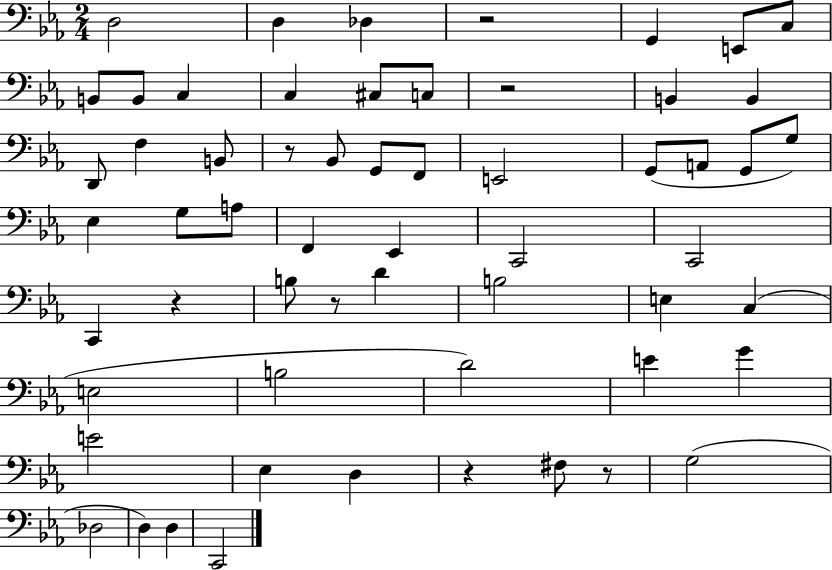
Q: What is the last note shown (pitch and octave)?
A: C2